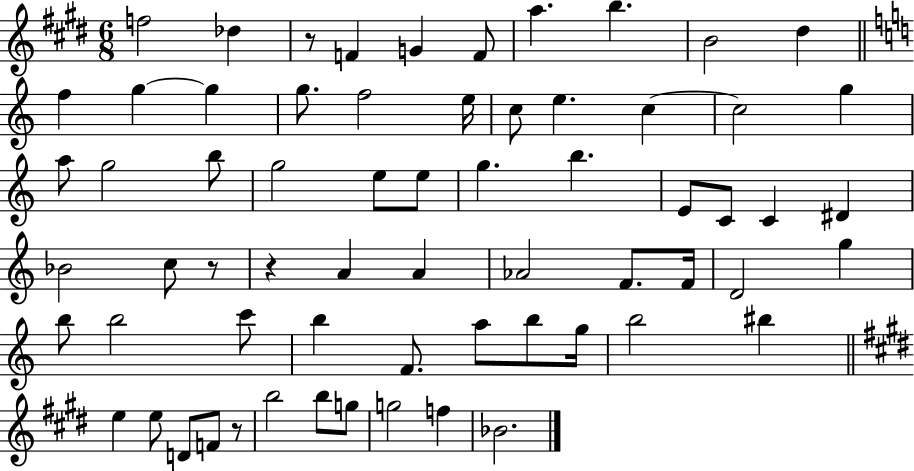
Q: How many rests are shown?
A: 4